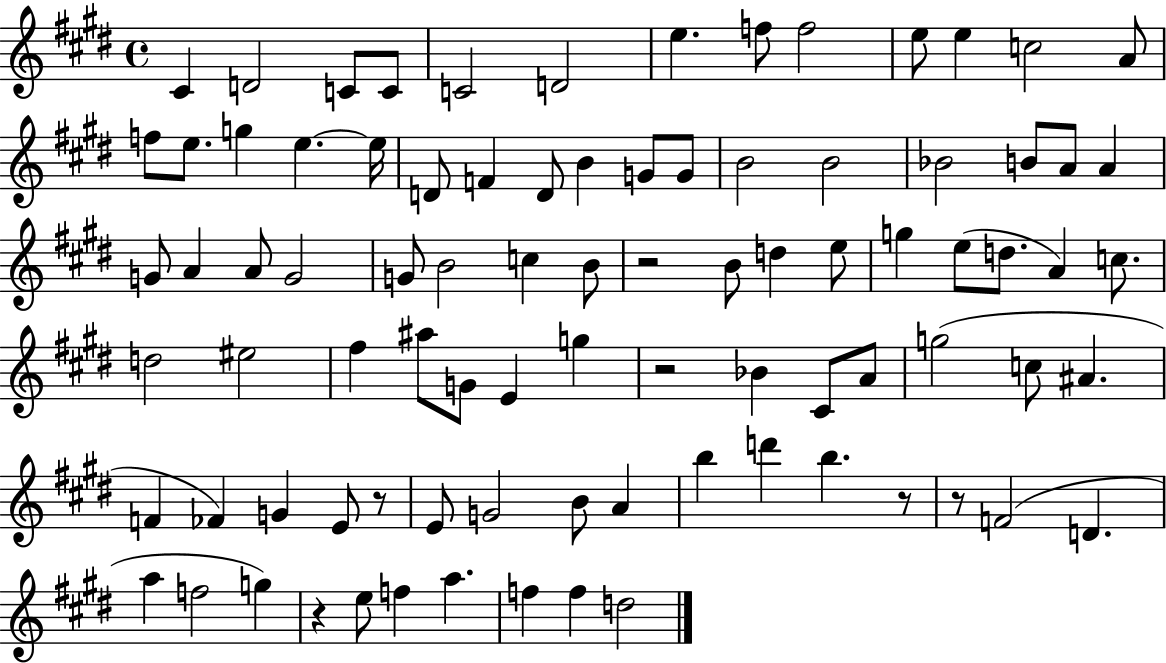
C#4/q D4/h C4/e C4/e C4/h D4/h E5/q. F5/e F5/h E5/e E5/q C5/h A4/e F5/e E5/e. G5/q E5/q. E5/s D4/e F4/q D4/e B4/q G4/e G4/e B4/h B4/h Bb4/h B4/e A4/e A4/q G4/e A4/q A4/e G4/h G4/e B4/h C5/q B4/e R/h B4/e D5/q E5/e G5/q E5/e D5/e. A4/q C5/e. D5/h E#5/h F#5/q A#5/e G4/e E4/q G5/q R/h Bb4/q C#4/e A4/e G5/h C5/e A#4/q. F4/q Fb4/q G4/q E4/e R/e E4/e G4/h B4/e A4/q B5/q D6/q B5/q. R/e R/e F4/h D4/q. A5/q F5/h G5/q R/q E5/e F5/q A5/q. F5/q F5/q D5/h